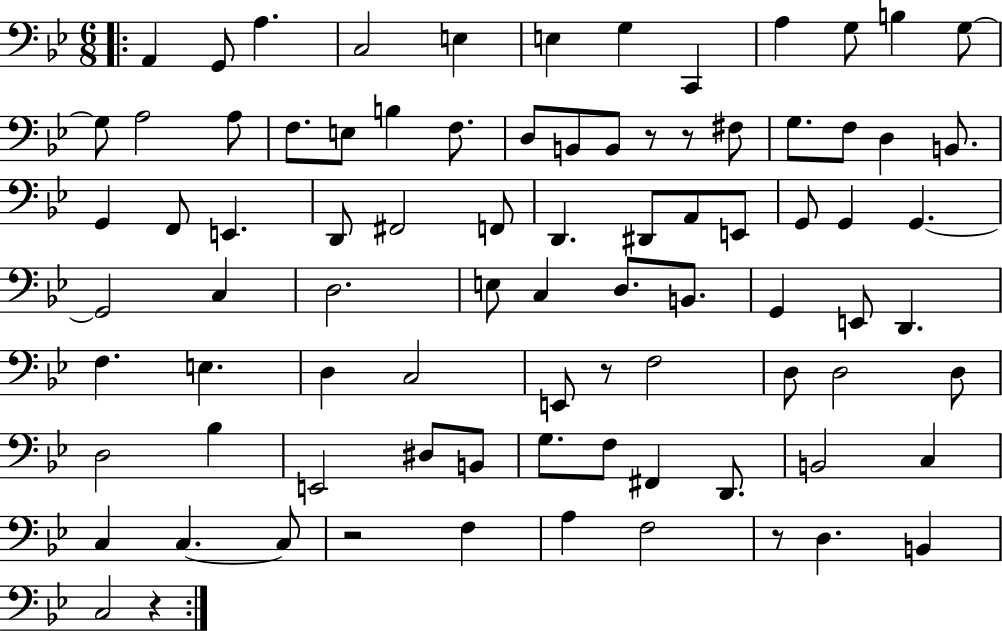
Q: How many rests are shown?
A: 6